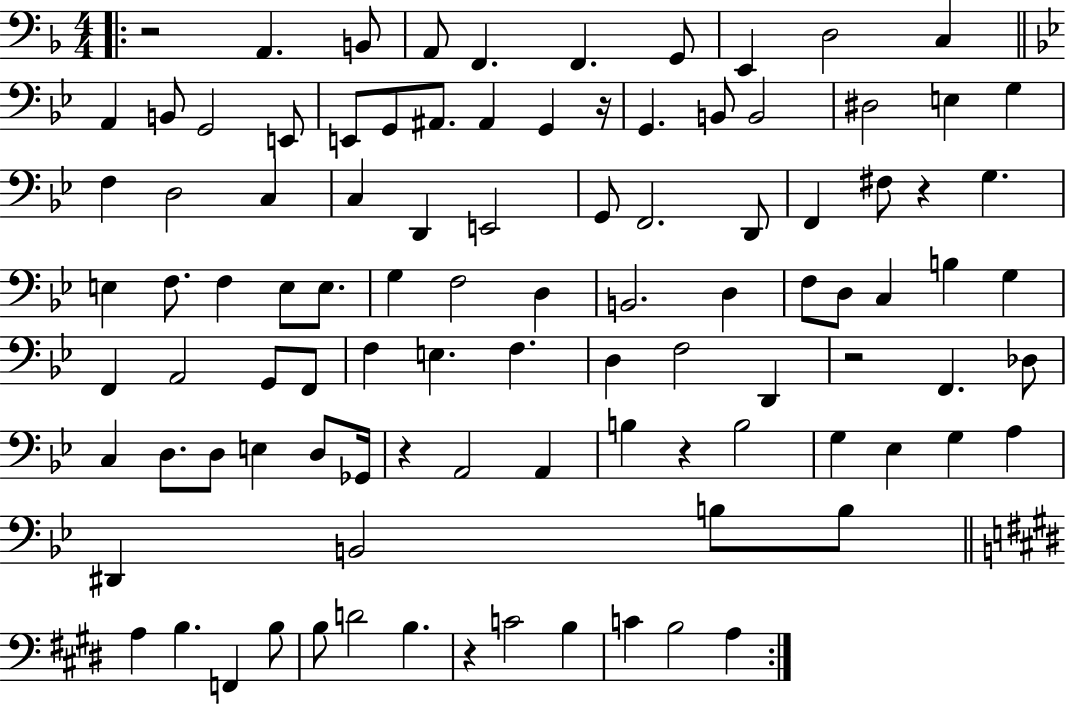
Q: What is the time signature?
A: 4/4